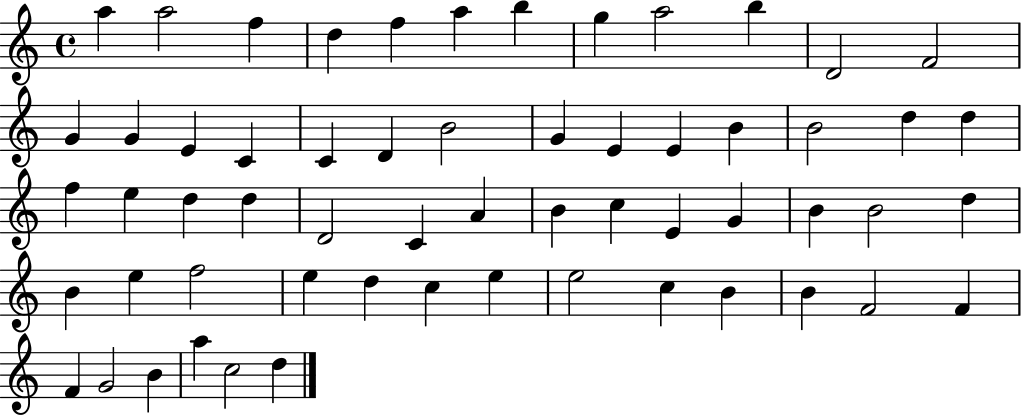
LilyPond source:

{
  \clef treble
  \time 4/4
  \defaultTimeSignature
  \key c \major
  a''4 a''2 f''4 | d''4 f''4 a''4 b''4 | g''4 a''2 b''4 | d'2 f'2 | \break g'4 g'4 e'4 c'4 | c'4 d'4 b'2 | g'4 e'4 e'4 b'4 | b'2 d''4 d''4 | \break f''4 e''4 d''4 d''4 | d'2 c'4 a'4 | b'4 c''4 e'4 g'4 | b'4 b'2 d''4 | \break b'4 e''4 f''2 | e''4 d''4 c''4 e''4 | e''2 c''4 b'4 | b'4 f'2 f'4 | \break f'4 g'2 b'4 | a''4 c''2 d''4 | \bar "|."
}